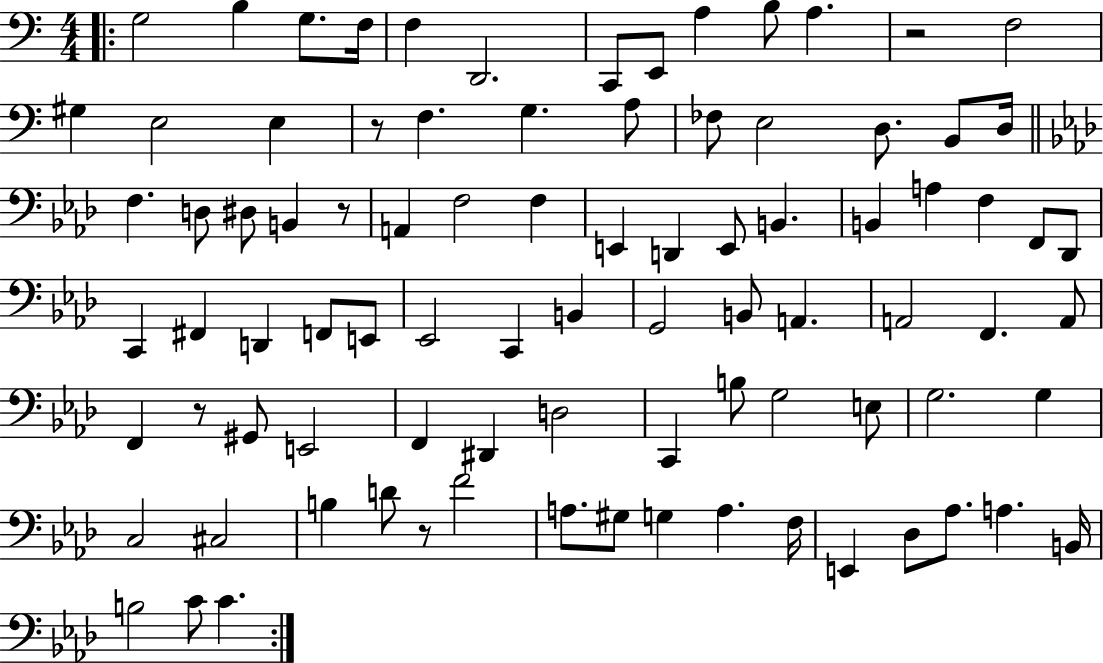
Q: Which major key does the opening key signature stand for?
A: C major